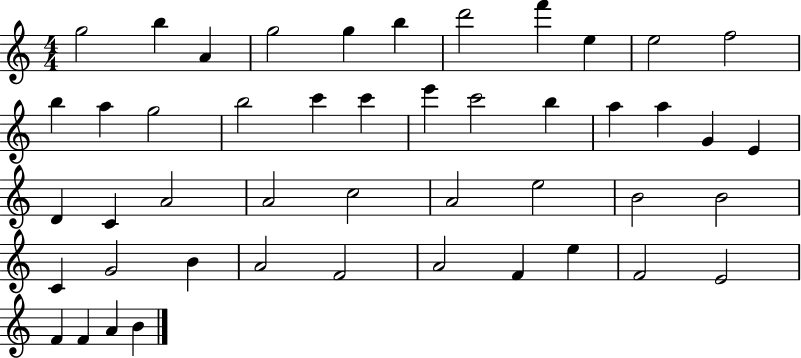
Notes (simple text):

G5/h B5/q A4/q G5/h G5/q B5/q D6/h F6/q E5/q E5/h F5/h B5/q A5/q G5/h B5/h C6/q C6/q E6/q C6/h B5/q A5/q A5/q G4/q E4/q D4/q C4/q A4/h A4/h C5/h A4/h E5/h B4/h B4/h C4/q G4/h B4/q A4/h F4/h A4/h F4/q E5/q F4/h E4/h F4/q F4/q A4/q B4/q